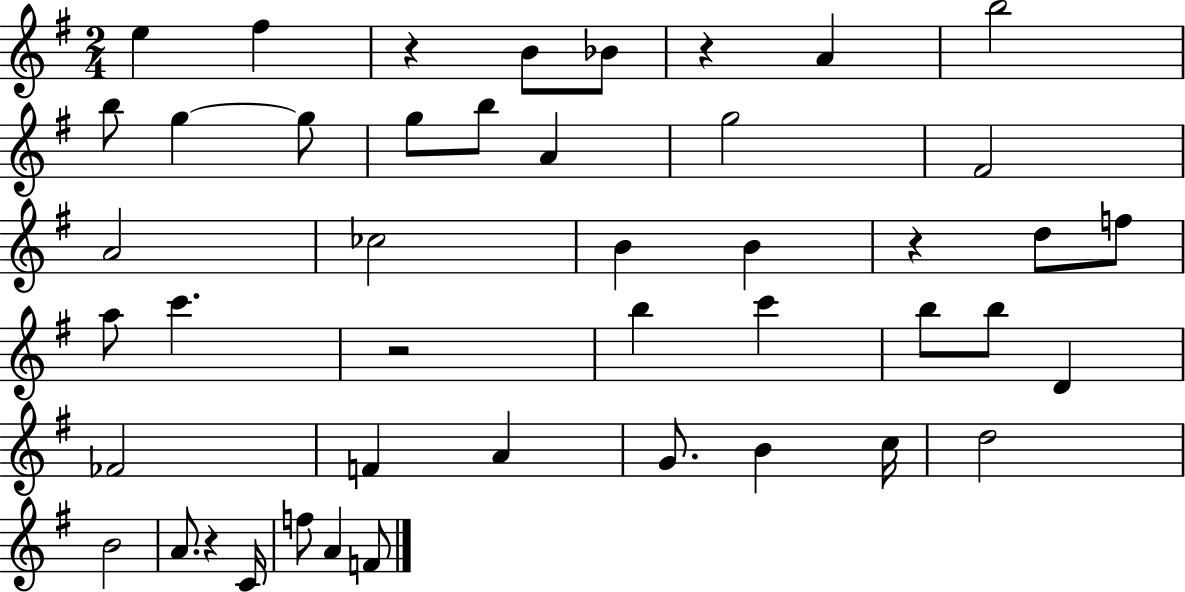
E5/q F#5/q R/q B4/e Bb4/e R/q A4/q B5/h B5/e G5/q G5/e G5/e B5/e A4/q G5/h F#4/h A4/h Cb5/h B4/q B4/q R/q D5/e F5/e A5/e C6/q. R/h B5/q C6/q B5/e B5/e D4/q Fb4/h F4/q A4/q G4/e. B4/q C5/s D5/h B4/h A4/e. R/q C4/s F5/e A4/q F4/e